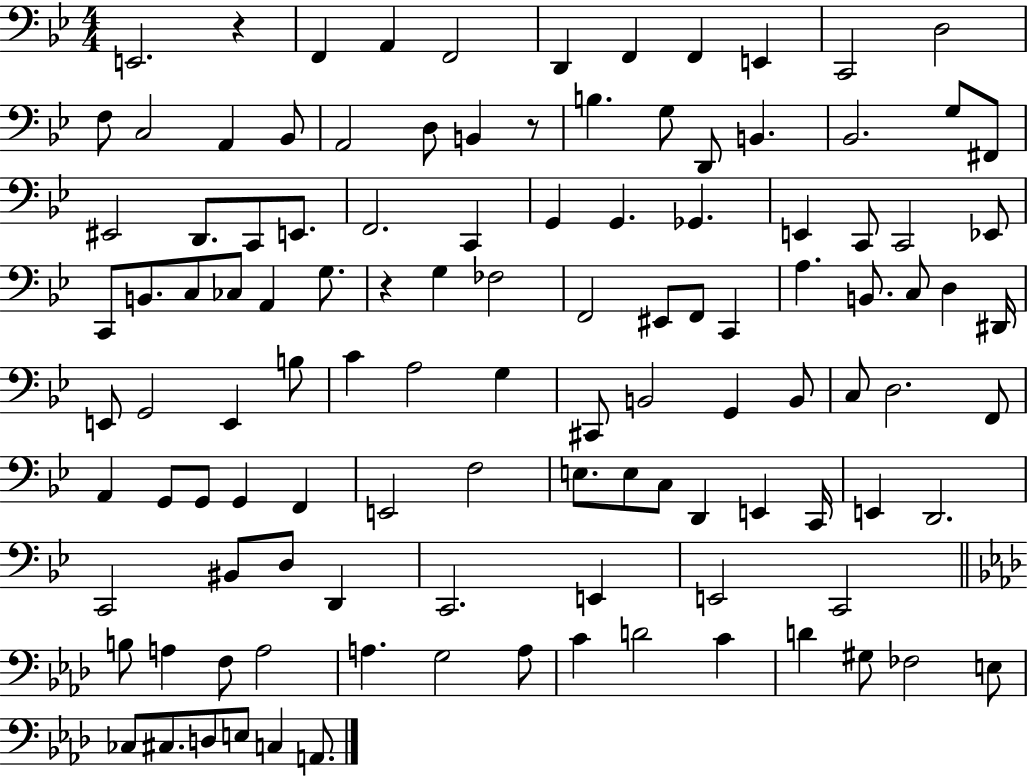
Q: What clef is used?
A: bass